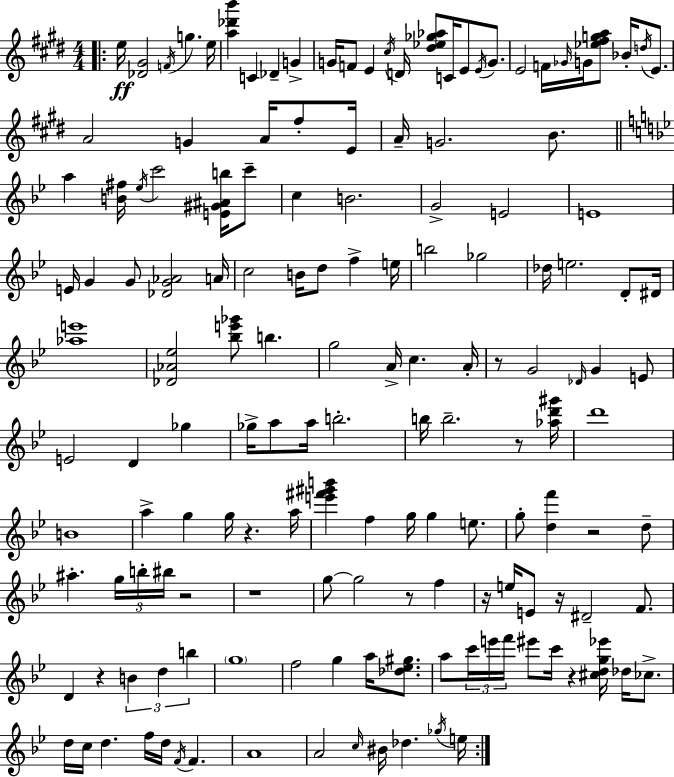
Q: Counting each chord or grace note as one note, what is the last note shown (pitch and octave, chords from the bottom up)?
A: E5